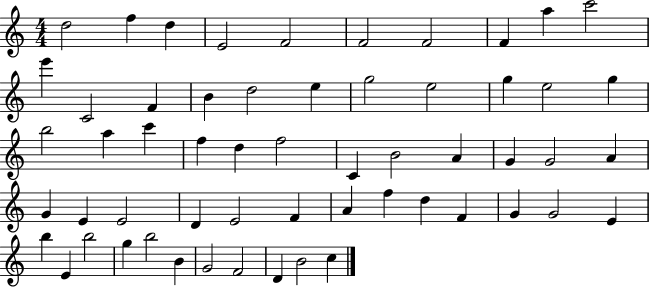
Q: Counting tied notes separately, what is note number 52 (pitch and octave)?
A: B4